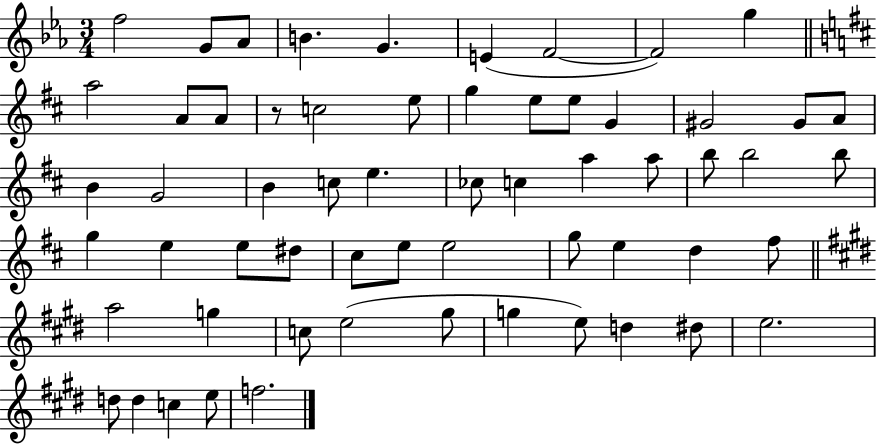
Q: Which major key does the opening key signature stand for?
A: Eb major